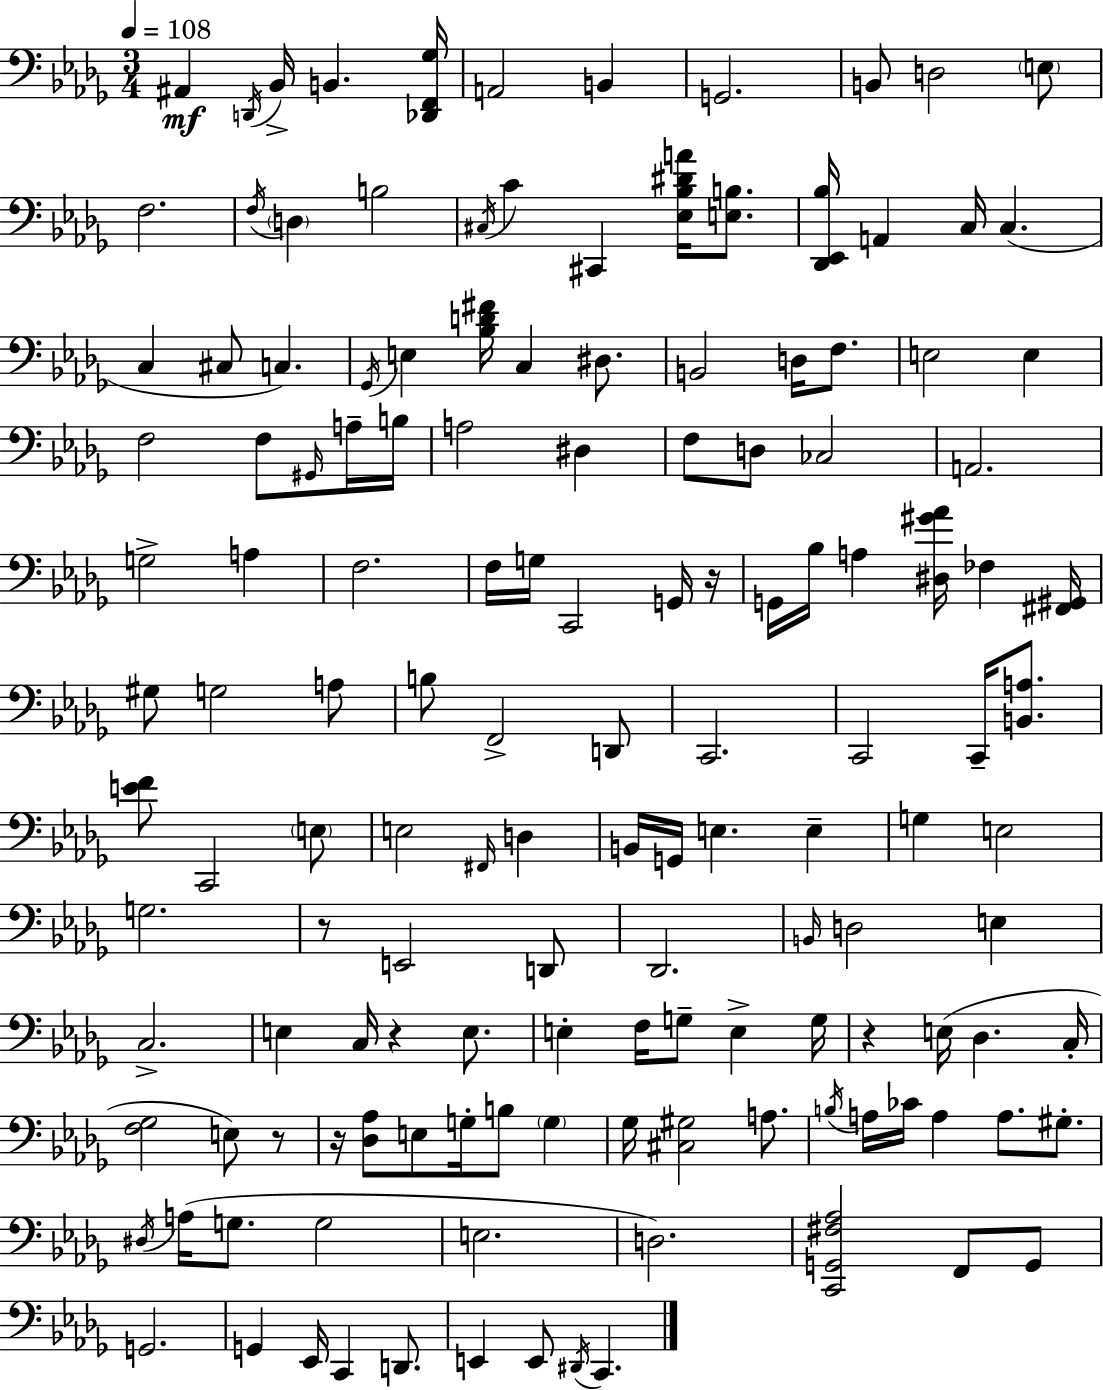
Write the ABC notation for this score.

X:1
T:
M:3/4
L:1/8
Q:1/4=108
K:Bbm clef=bass
!mf!^A,,2 {/=D,,/2} !accent!B,,/2 =B,,3 [_D,,F,,G,]/2 | =A,,4 =B,,2 | =G,,6 | =B,, =D,4 =E, |
F,6 | {/F,/2} =D,2 =B,4 | {/^C,/2} =C2 ^C,,2 [E,B,^D=A]/2 [=E,=B,]3/2 | [D,,E,,B,]/2 =A,,2 C,/2 (C,3 |
C,2 ^C, =C,3) | {/G,,/2} =E,2 [B,=D^F]/2 C,2 ^D,3/2 | =B,,4 =D,/2 F,3/2 | =E,4 =E,2 |
F,4 F, {^G,,/2} !tenuto!=A,/2 =B,/2 | =A,4 ^D,2 | F, =D, _C,4 | =A,,6 |
!accent!=G,4 =A,2 | F,6 | F,/2 =G,/2 C,,4 =G,,/2 z/2 | =G,,/2 B,/2 =A,2 [^D,^G_A]/2 _F,2 [^F,,^G,,]/2 |
^G, =G,4 =A, | =B, !accent!F,,4 =D,, | C,,6 | C,,4 !tenuto!C,,/2 [=B,,=A,]3/2 |
[=EF] C,,4 =E, | =E,4 {^F,,/2} =D,2 | =B,,/2 =G,,/2 =E,3 !tenuto!=E,2 | =G,2 =E,4 |
=G,6 | z =E,,4 =D,, | D,,6 | {=B,,/2} =D,4 =E,2 |
!accent!C,6 | =E,2 C,/2 z2 =E,3/2 | .=E,2 F,/2 !tenuto!=G, !accent!=E,2 =G,/2 | z2 (=E,/2 D,3 .C,/2 |
[F,G,]4 =E,) z | z/2 [D,A,] =E, .=G,/2 =B, =G,2 | G,/2 [^C,^G,]4 =A,3/2 | {/=B,/2} =A,/2 _C/2 =A,2 =A,3/2 .^G,3/2 |
{/^D,/2} (=A,/2 =G,3/2 =G,4 | =E,6 | =D,6) | [C,,=G,,^F,A,]4 =F,, =G,, |
=G,,6 | =G,,2 E,,/2 C,,2 =D,,3/2 | =E,,2 =E,, {/^D,,/2} C,,3 |]